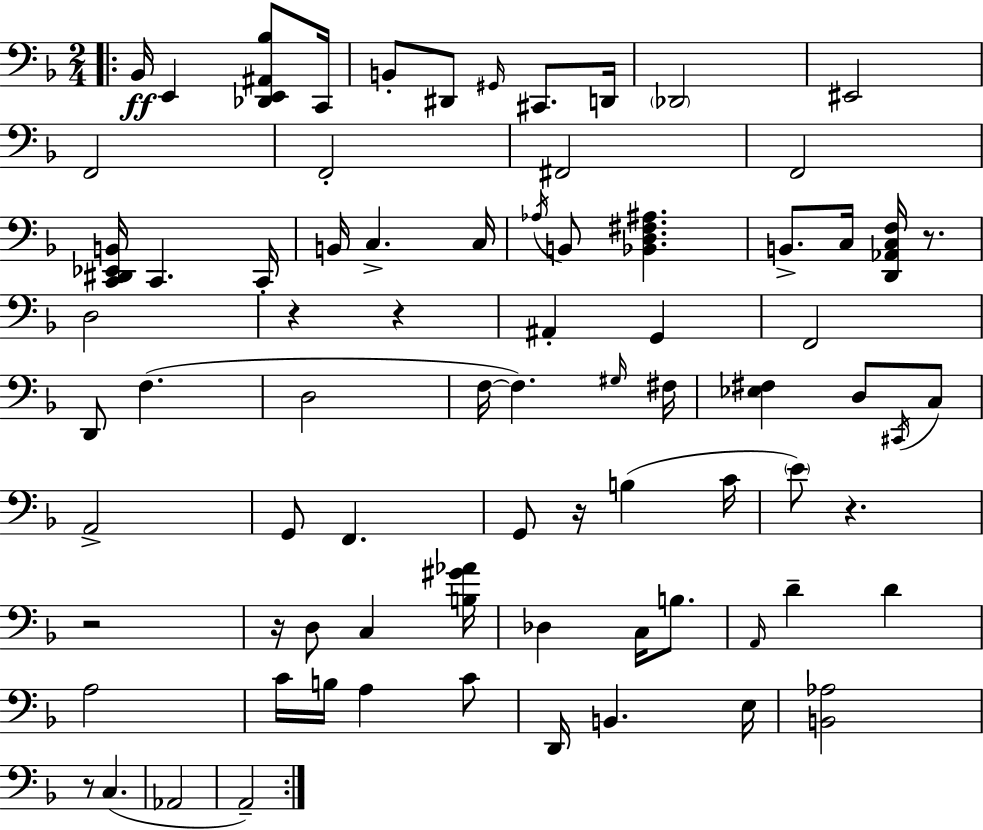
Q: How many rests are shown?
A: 8